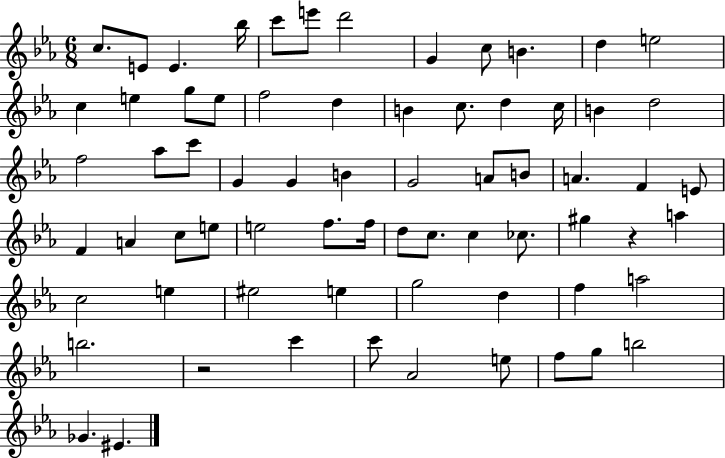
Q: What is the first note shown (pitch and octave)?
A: C5